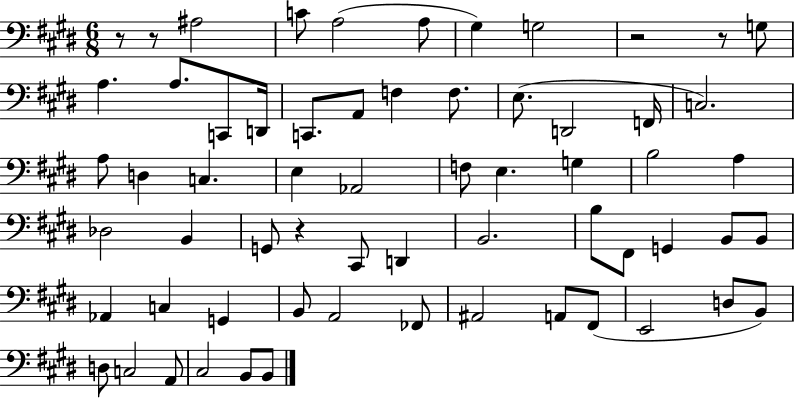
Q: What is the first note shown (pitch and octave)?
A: A#3